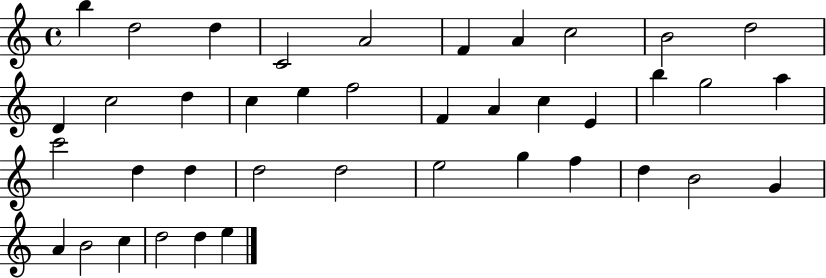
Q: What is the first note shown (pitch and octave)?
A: B5